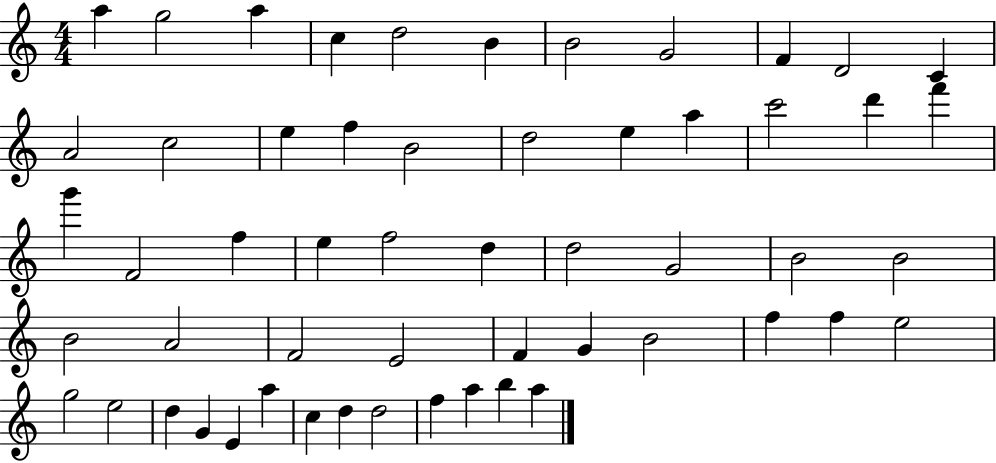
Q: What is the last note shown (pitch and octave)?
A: A5